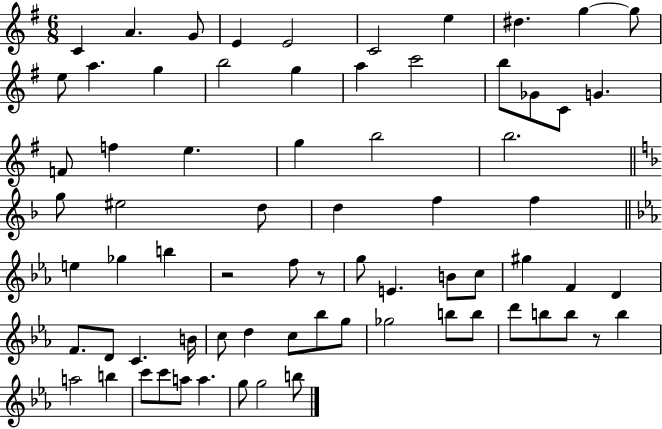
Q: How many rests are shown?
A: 3